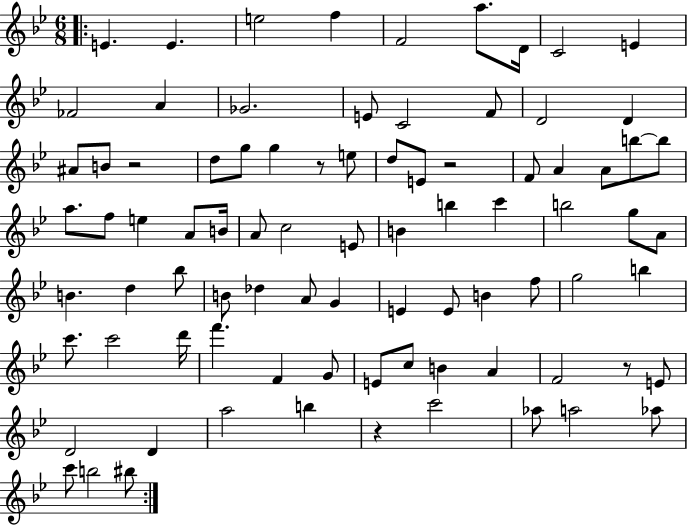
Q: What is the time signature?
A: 6/8